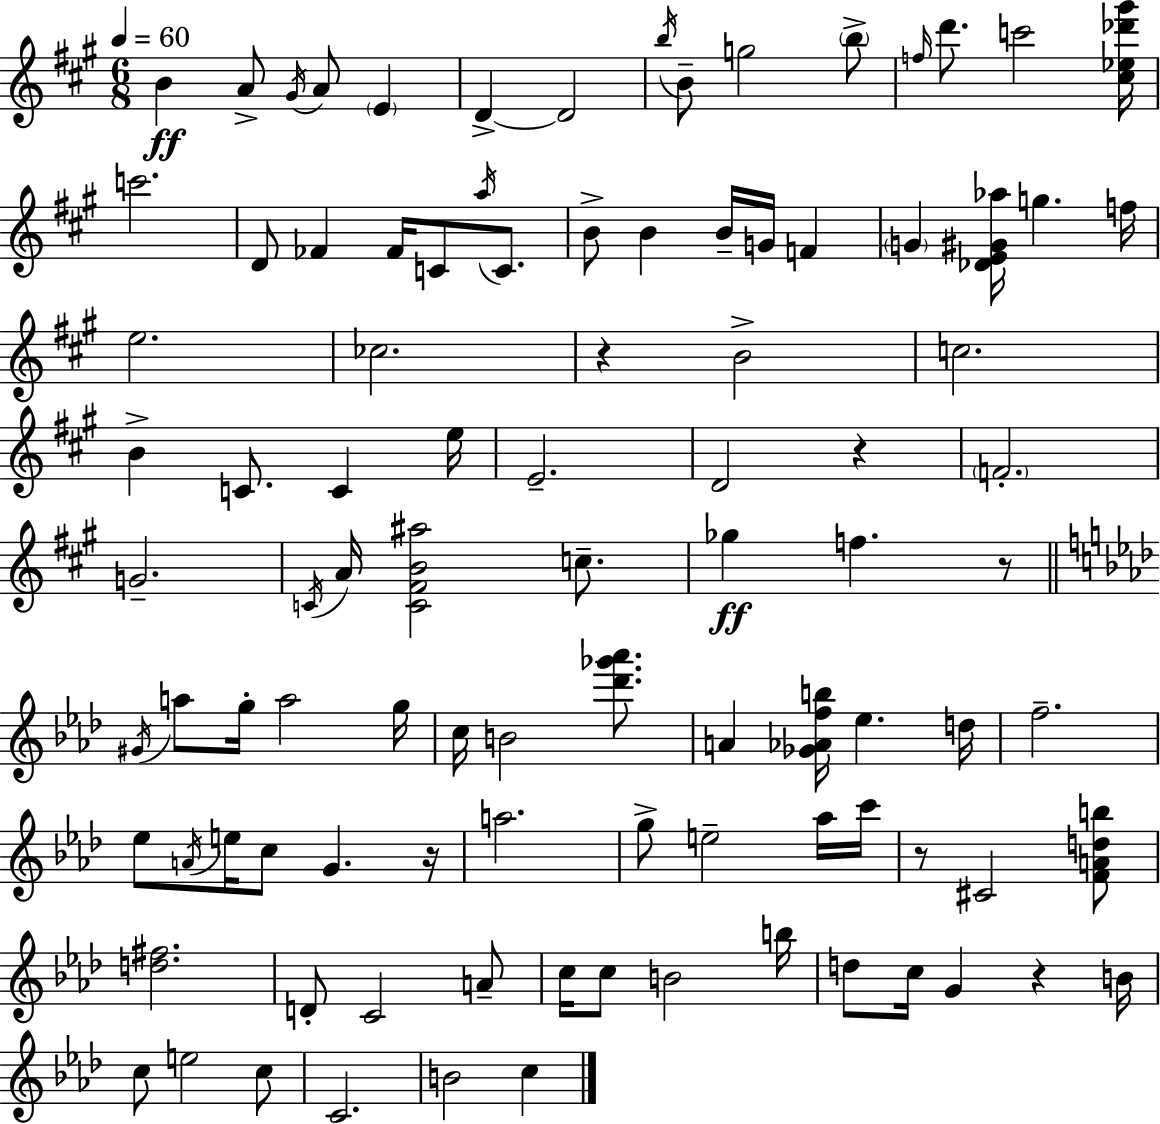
{
  \clef treble
  \numericTimeSignature
  \time 6/8
  \key a \major
  \tempo 4 = 60
  b'4\ff a'8-> \acciaccatura { gis'16 } a'8 \parenthesize e'4 | d'4->~ d'2 | \acciaccatura { b''16 } b'8-- g''2 \parenthesize b''8-> | \grace { f''16 } d'''8. c'''2 <cis'' ees'' des''' gis'''>16 | \break c'''2. | d'8 fes'4 fes'16 c'8 \acciaccatura { a''16 } c'8. | b'8-> b'4 b'16-- g'16 f'4 | \parenthesize g'4 <des' e' gis' aes''>16 g''4. f''16 | \break e''2. | ces''2. | r4 b'2-> | c''2. | \break b'4-> c'8. c'4 e''16 | e'2.-- | d'2 r4 | \parenthesize f'2.-. | \break g'2.-- | \acciaccatura { c'16 } a'16 <c' fis' b' ais''>2 c''8.-- | ges''4\ff f''4. r8 | \bar "||" \break \key aes \major \acciaccatura { gis'16 } a''8 g''16-. a''2 g''16 | c''16 b'2 <des''' ges''' aes'''>8. | a'4 <ges' aes' f'' b''>16 ees''4. d''16 | f''2.-- | \break ees''8 \acciaccatura { a'16 } e''16 c''8 g'4. r16 | a''2. | g''8-> e''2-- aes''16 c'''16 | r8 cis'2 <f' a' d'' b''>8 | \break <d'' fis''>2. | d'8-. c'2 a'8-- | c''16 c''8 b'2 b''16 | d''8 c''16 g'4 r4 b'16 | \break c''8 e''2 c''8 | c'2. | b'2 c''4 | \bar "|."
}